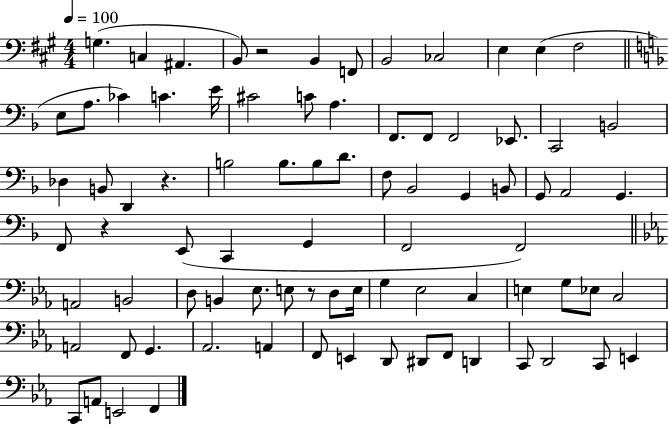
X:1
T:
M:4/4
L:1/8
Q:1/4=100
K:A clef=bass
(=G,3 =C,2 ^A,,3 | B,,) z4 B,,2 =F,, | B,,4 _C,4 | E,2 (E,2 F,4 ||
K:Dm clef=bass
E, A,3/2 _C2) =C3 E/2 | ^C4 =C A,3 | F,,3/2 F,, F,,4 _E,,3/2 | C,,4 =B,,4 |
_D,2 =B,, =D,,2 z3 | =B,4 =B,3/2 =B, D3/2 | F, B,,4 G,,2 =B,, | G,, A,,4 G,,3 |
F,, z2 (E,, C,,2 G,,2 | F,,4 F,,4) ||
K:Eb clef=bass
=A,,4 =B,,4 | D, =B,,2 E,3/2 =E, z D, =E,/2 | G,2 E,4 C,2 | =E,2 G, _E, C,4 |
=A,,4 F,, G,,3 | A,,6 =A,,2 | F,, =E,,2 D,, ^D,, F,, =D,,2 | C,, D,,4 C,, =E,,2 |
C,, =A,, =E,,4 F,,2 |]